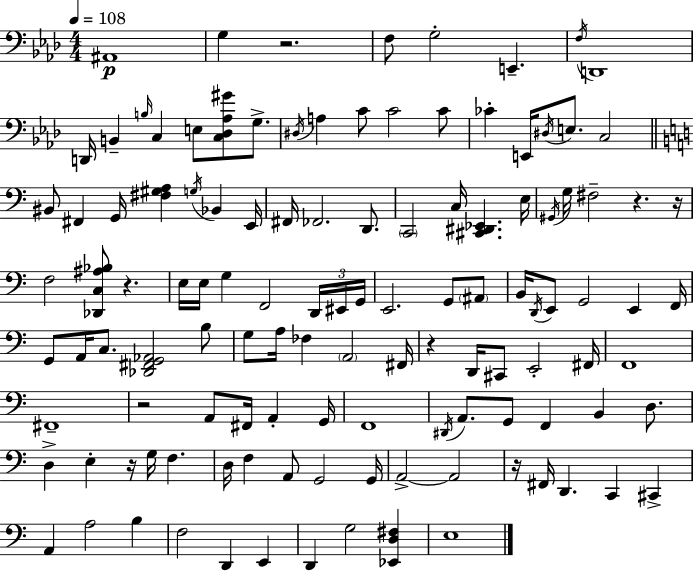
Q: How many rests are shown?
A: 8